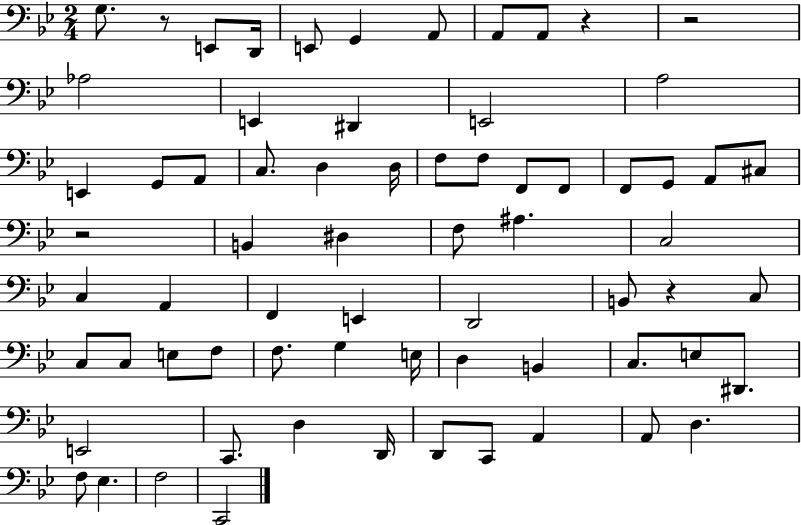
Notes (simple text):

G3/e. R/e E2/e D2/s E2/e G2/q A2/e A2/e A2/e R/q R/h Ab3/h E2/q D#2/q E2/h A3/h E2/q G2/e A2/e C3/e. D3/q D3/s F3/e F3/e F2/e F2/e F2/e G2/e A2/e C#3/e R/h B2/q D#3/q F3/e A#3/q. C3/h C3/q A2/q F2/q E2/q D2/h B2/e R/q C3/e C3/e C3/e E3/e F3/e F3/e. G3/q E3/s D3/q B2/q C3/e. E3/e D#2/e. E2/h C2/e. D3/q D2/s D2/e C2/e A2/q A2/e D3/q. F3/e Eb3/q. F3/h C2/h